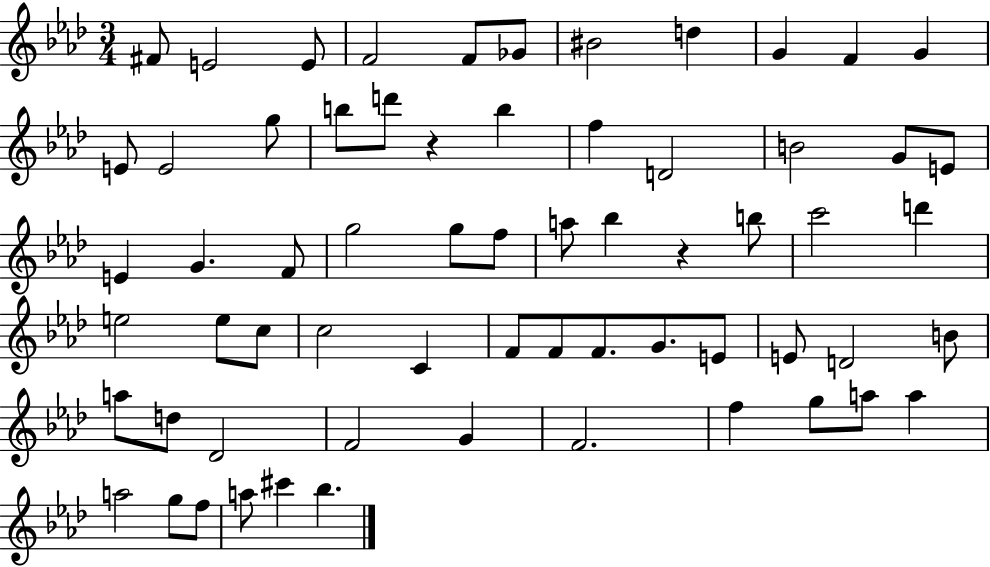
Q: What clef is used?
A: treble